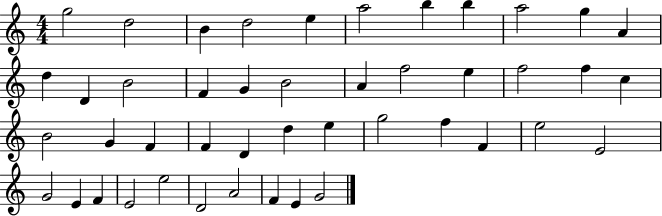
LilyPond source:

{
  \clef treble
  \numericTimeSignature
  \time 4/4
  \key c \major
  g''2 d''2 | b'4 d''2 e''4 | a''2 b''4 b''4 | a''2 g''4 a'4 | \break d''4 d'4 b'2 | f'4 g'4 b'2 | a'4 f''2 e''4 | f''2 f''4 c''4 | \break b'2 g'4 f'4 | f'4 d'4 d''4 e''4 | g''2 f''4 f'4 | e''2 e'2 | \break g'2 e'4 f'4 | e'2 e''2 | d'2 a'2 | f'4 e'4 g'2 | \break \bar "|."
}